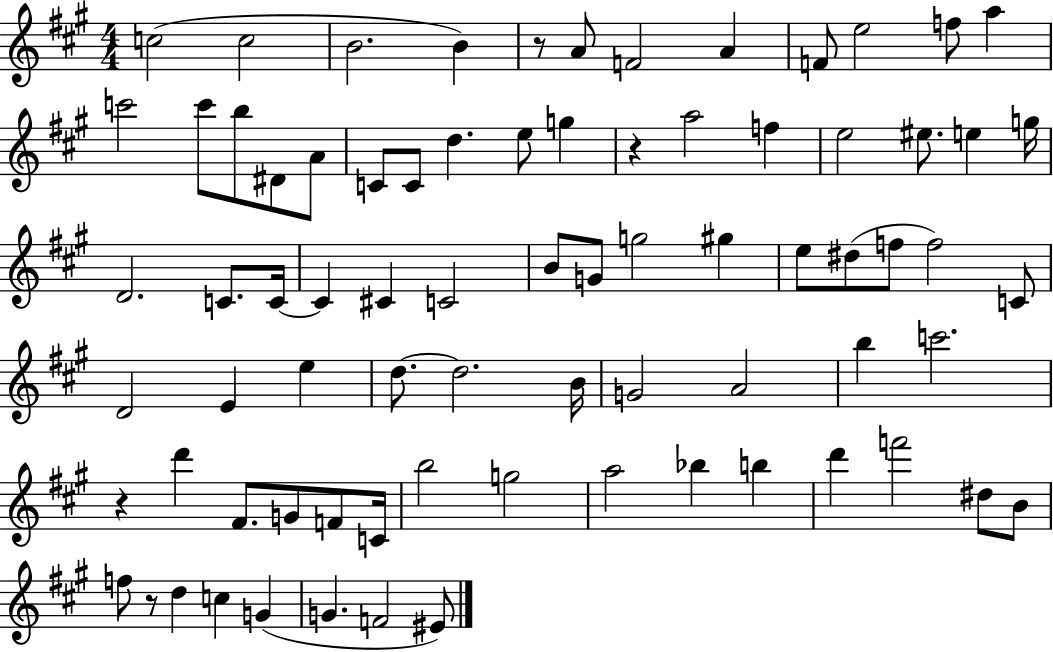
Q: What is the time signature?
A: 4/4